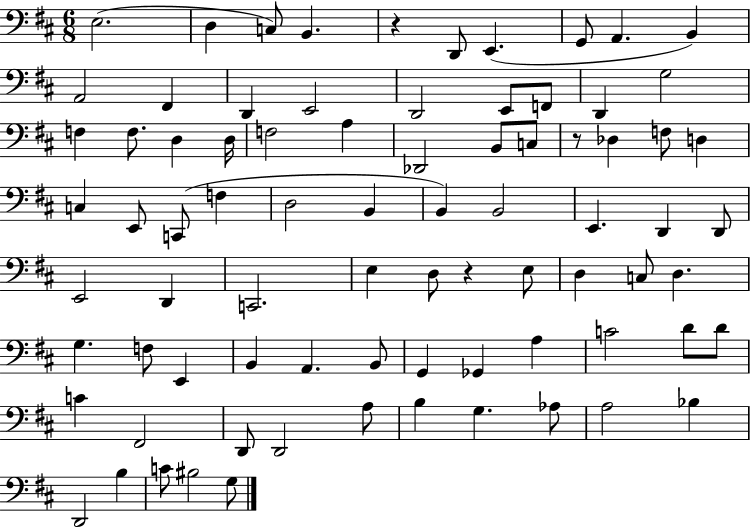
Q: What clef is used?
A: bass